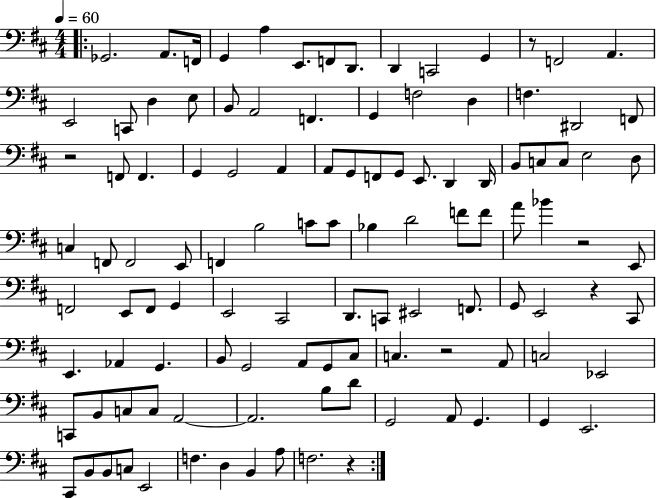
X:1
T:
M:4/4
L:1/8
Q:1/4=60
K:D clef=bass
|: _G,,6 A,,3/2 =F,,/2 | G,,2 A,2 E,,3/2 =F,, D,,3/2 | D,,2 =C,,4 G,,2 | z =F,,4 A,,3 |
E,,4 =C,, D,2 E, | B,, A,,4 =F,,3 | G,,2 =F,4 D,2 | =F,3 ^D,,4 =F,, |
z4 =F,, =F,,3 | G,,2 G,,4 A,,2 | A,, G,, =F,, G,, E,,3/2 D,,2 D,,/2 | B,, =C, =C, E,4 D, |
=C,2 =F,, =F,,4 E,, | =F,,2 B,4 =C =C | _B,2 D4 =F =F | A _B2 z4 E,, |
=F,,4 E,, =F,, G,,2 | E,,4 C,,4 | D,,3/2 =C,, ^E,,4 =F,,3/2 | G,, E,,4 z2 C,, |
E,,3 _A,,2 G,,3 | B,, G,,4 A,, G,, C, | =C,3 z4 A,, | =C,4 _E,,4 |
=C,, B,, =C, =C, A,,4- | A,,6 B, D | G,,4 A,, G,,3 | G,,2 E,,6 |
C,, B,, B,, =C, E,,4 | =F,3 D,2 B,,2 A, | =F,6 z2 :|